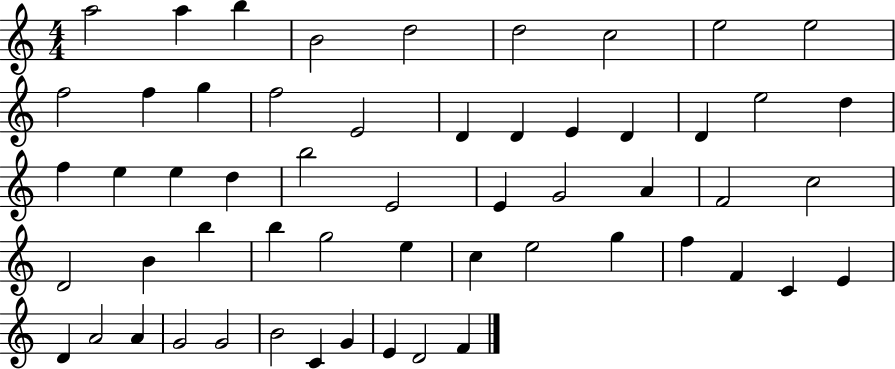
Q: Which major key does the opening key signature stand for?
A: C major